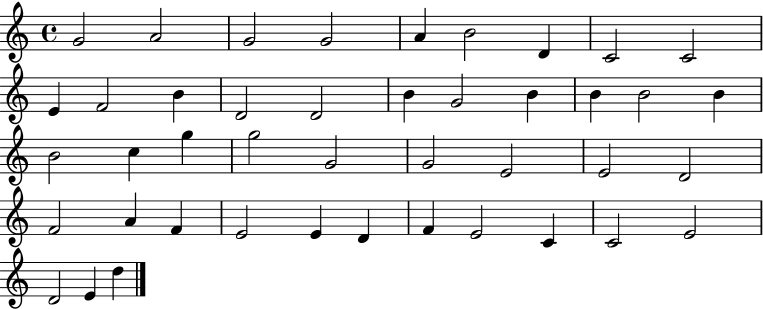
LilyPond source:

{
  \clef treble
  \time 4/4
  \defaultTimeSignature
  \key c \major
  g'2 a'2 | g'2 g'2 | a'4 b'2 d'4 | c'2 c'2 | \break e'4 f'2 b'4 | d'2 d'2 | b'4 g'2 b'4 | b'4 b'2 b'4 | \break b'2 c''4 g''4 | g''2 g'2 | g'2 e'2 | e'2 d'2 | \break f'2 a'4 f'4 | e'2 e'4 d'4 | f'4 e'2 c'4 | c'2 e'2 | \break d'2 e'4 d''4 | \bar "|."
}